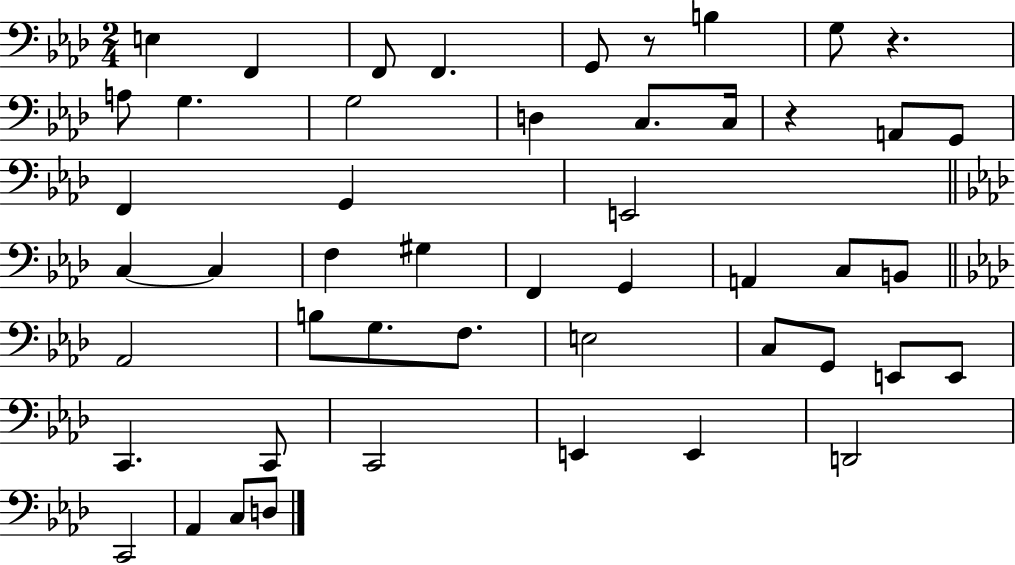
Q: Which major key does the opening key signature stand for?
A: Ab major